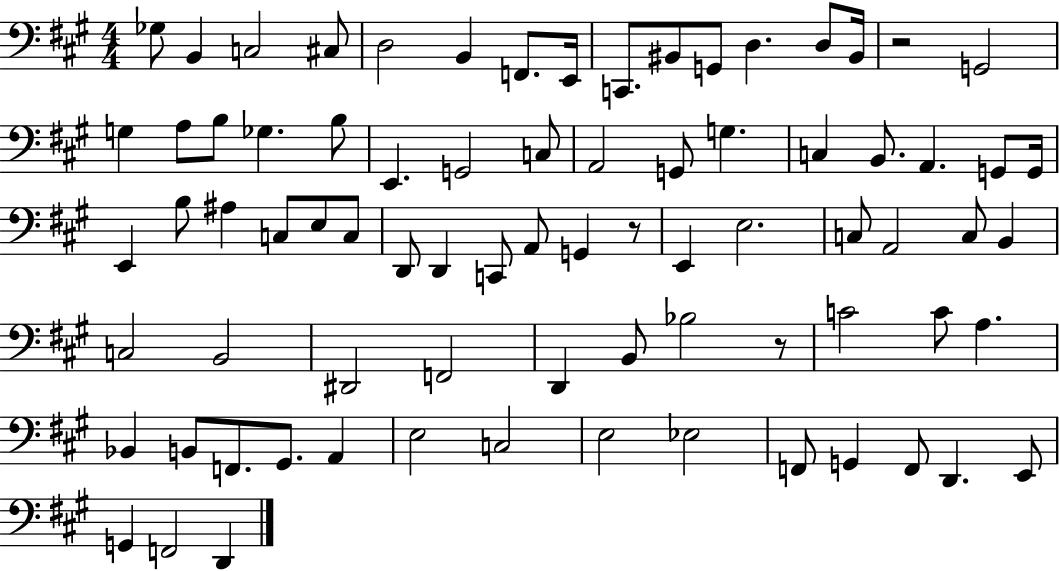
X:1
T:
M:4/4
L:1/8
K:A clef=bass
_G, B,,2 =C,4 ^C, | D,4 B,,2 =F,,3/2 E,,/2 | =C,,3/2 ^B,, =G,, D,3 D, ^B,,/2 | z4 =G,,4 |
=G,2 A, B, _G,3 B, | E,,3 =G,,4 =C, | A,,4 =G,, =G,3 | =C,2 B,,3/2 A,,3 =G,, =G,,/2 |
E,,2 B, ^A,2 =C, E, =C, | D,, D,,2 =C,, A,, =G,,2 z | E,,2 E,6 | =C, A,,4 =C, B,,2 |
=C,4 B,,4 | ^D,,4 =F,,4 | D,,2 B,, _B,4 z | =C4 =C A,3 |
_B,,2 =B,, =F,,3/2 G,,3/2 A,,2 | E,4 =C,4 | E,4 _E,4 | =F,, =G,,2 =F,, D,,3 E,, |
=G,,2 =F,,4 D,,2 |]